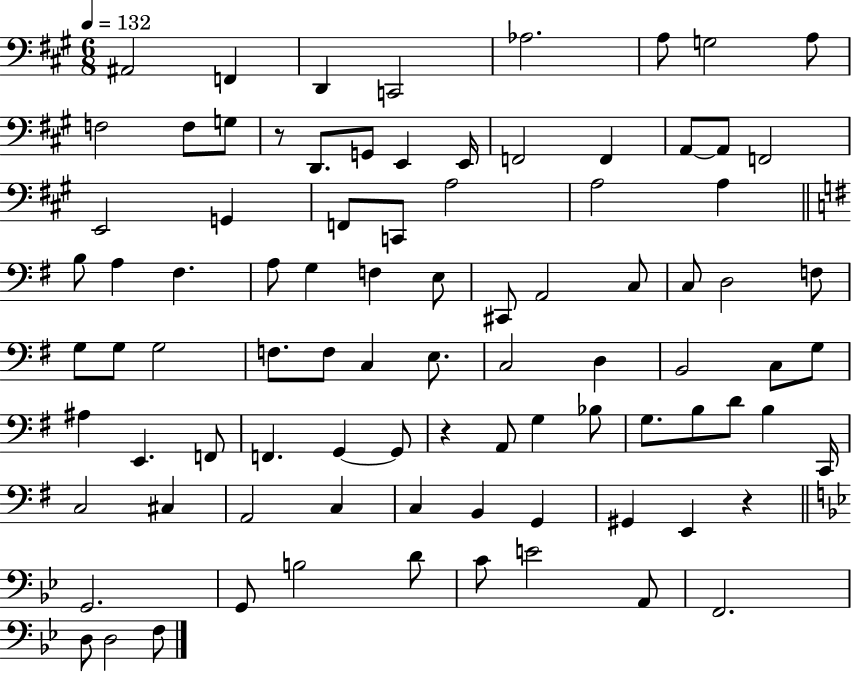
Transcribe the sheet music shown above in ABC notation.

X:1
T:
M:6/8
L:1/8
Q:1/4=132
K:A clef=bass
^A,,4 =F,,2 | D,,2 =C,,4 | _A,6 | A, =G,4 A, |
=F,4 =F, =G, | z D,,3/2 =G,, E,,2 E,,/2 | =F,,4 =F,,2 | A,,- A,, =F,,4 |
E,,4 =G,,2 | =F,, =C,, A,4 | A,4 A,2 ||
K:G clef=bass
B, A,2 F,3 | A, G,2 =F,2 E, | ^C,, A,,4 =C, | C, D,4 =F, |
G, G, G,4 | =F,3/2 =F, C,2 E,3/2 | C,4 D,2 | B,,4 C, G, |
^A,2 E,,3 =F,, | =F,,3 G,,2- G,, | z2 A,, G,2 _B, | G,3/2 B, D B,2 C,,/2 |
C,4 ^C,2 | A,,4 C,2 | C,2 B,,2 G,,2 | ^G,,2 E,,2 z2 ||
K:Bb clef=bass
G,,6 | G,, =B,4 D | C =E4 A,, | F,,6 |
D, D,4 F, |]